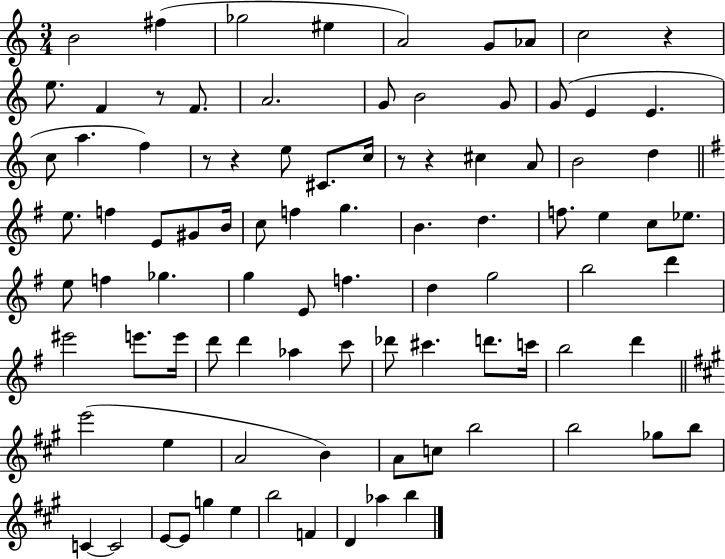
X:1
T:
M:3/4
L:1/8
K:C
B4 (^f2 | _g4 ^e2 | A4) G _A | c4 z2 |
e3/2 F2 z F3/2 | A6 | G B4 G | (G E2 E3 |
c a3 f2) | z z2 e ^C3/2 =c/2 | z z2 ^c2 A | B4 d2 ||
K:Em
e3/2 =f2 E ^G B/2 | c =f2 g3 | B3 d3 | =f3/2 e2 c _e3/2 |
e =f2 _g3 | g2 E =f3 | d2 g4 | b4 d'2 |
^e'4 =e'3/2 =e'/2 | d' d'2 _a2 c' | _d' ^c'3 =d'3/2 =c'/2 | b4 d'2 ||
K:A
(e'4 e2 | A4 B2) | A =c b4 | b4 _g b |
=C2- =C4 | E- E =g2 e2 | b4 =F2 | D2 _a2 b2 |]